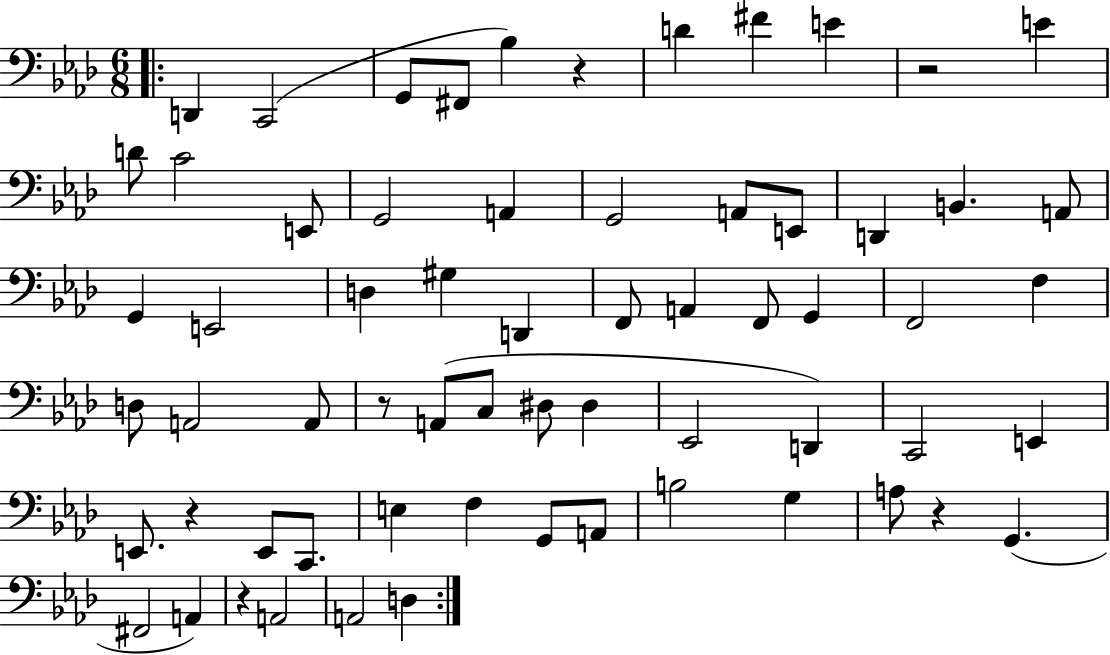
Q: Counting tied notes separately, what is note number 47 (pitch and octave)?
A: F3